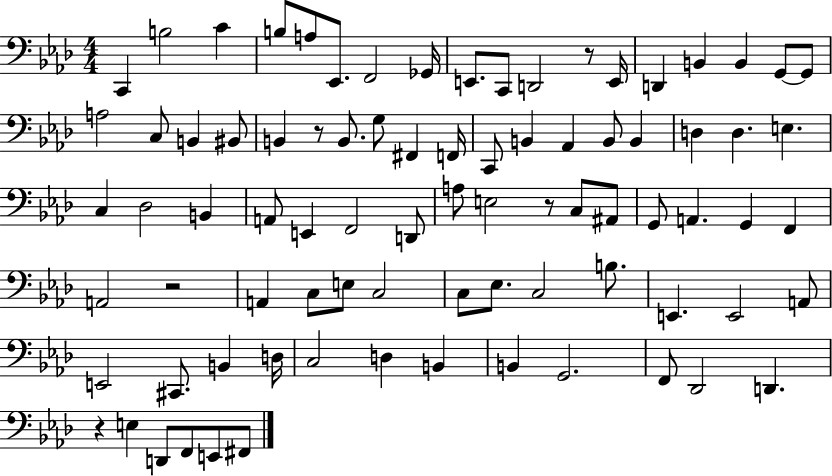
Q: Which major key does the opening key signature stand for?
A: Ab major